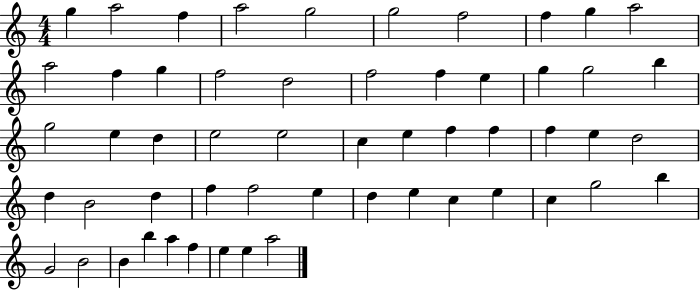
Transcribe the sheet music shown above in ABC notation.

X:1
T:
M:4/4
L:1/8
K:C
g2 a4 f2 | a4 g4 | g4 f4 | f2 g2 a4 |
a4 f2 g2 | f4 d4 | f4 f2 e2 | g2 g4 b2 |
g4 e2 d2 | e4 e4 | c2 e2 f2 f2 | f2 e2 d4 |
d2 B4 d2 | f2 f4 e2 | d2 e2 c2 e2 | c2 g4 b2 |
G4 B4 | B2 b2 a2 f2 | e2 e2 a4 |]